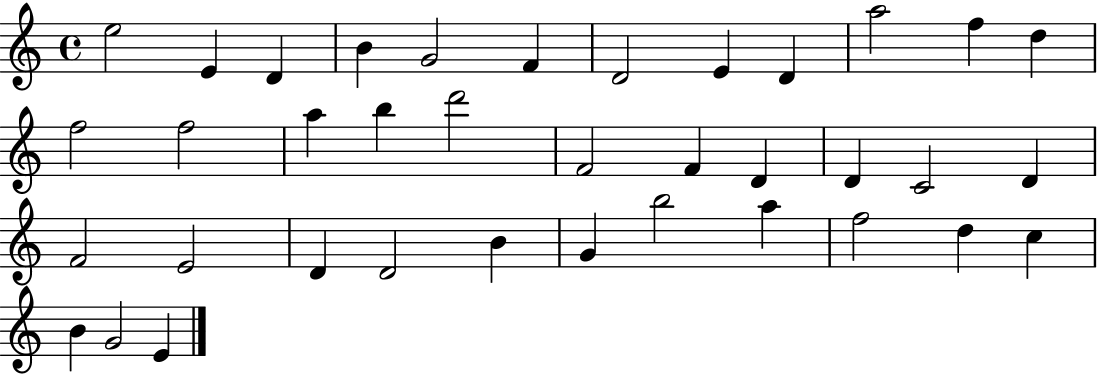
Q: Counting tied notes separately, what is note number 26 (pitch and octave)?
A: D4